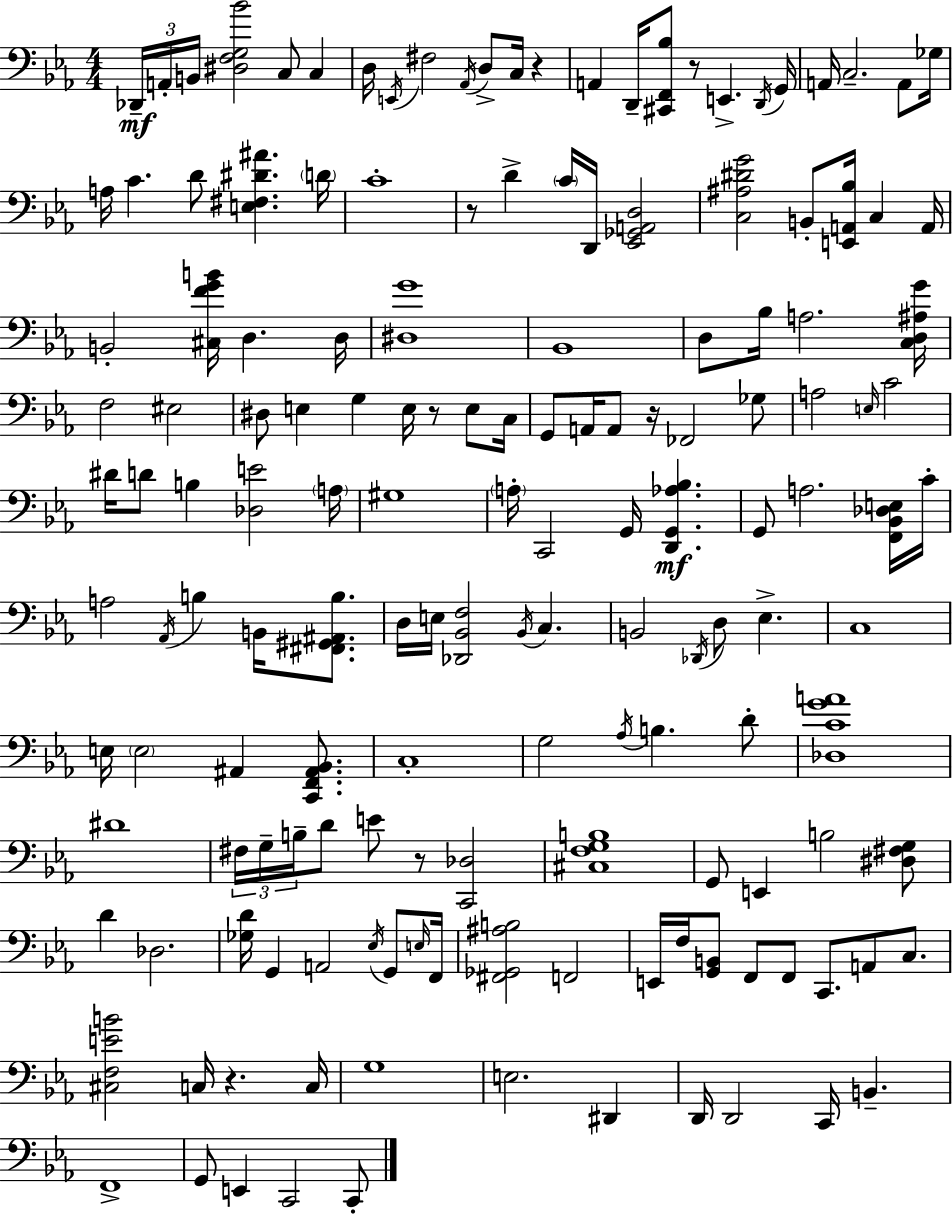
{
  \clef bass
  \numericTimeSignature
  \time 4/4
  \key ees \major
  \tuplet 3/2 { des,16--\mf a,16-. b,16 } <dis f g bes'>2 c8 c4 | d16 \acciaccatura { e,16 } fis2 \acciaccatura { aes,16 } d8-> c16 r4 | a,4 d,16-- <cis, f, bes>8 r8 e,4.-> \acciaccatura { d,16 } g,16 | a,16 c2.-- a,8 ges16 | \break a16 c'4. d'8 <e fis dis' ais'>4. \parenthesize d'16 | c'1-. | r8 d'4-> \parenthesize c'16 d,16 <ees, ges, a, d>2 | <c ais dis' g'>2 b,8-. <e, a, bes>16 c4 a,16 | \break b,2-. <cis f' g' b'>16 d4. d16 | <dis g'>1 | bes,1 | d8 bes16 a2. <c d ais g'>16 | \break f2 eis2 | dis8 e4 g4 e16 r8 e8 c16 | g,8 a,16 a,8 r16 fes,2 ges8 | a2 \grace { e16 } c'2 | \break dis'16 d'8 b4 <des e'>2 \parenthesize a16 | gis1 | \parenthesize a16-. c,2 g,16 <d, g, aes bes>4.\mf | g,8 a2. <f, bes, des e>16 c'16-. | \break a2 \acciaccatura { aes,16 } b4 b,16 <fis, gis, ais, b>8. | d16 e16 <des, bes, f>2 \acciaccatura { bes,16 } c4. | b,2 \acciaccatura { des,16 } d8 ees4.-> | c1 | \break e16 \parenthesize e2 ais,4 <c, f, ais, bes,>8. | c1-. | g2 \acciaccatura { aes16 } b4. d'8-. | <des c' g' a'>1 | \break dis'1 | \tuplet 3/2 { fis16 g16-- b16-- } d'8 e'8 r8 <c, des>2 | <cis f g b>1 | g,8 e,4 b2 <dis fis g>8 | \break d'4 des2. | <ges d'>16 g,4 a,2 \acciaccatura { ees16 } g,8 \grace { e16 } f,16 | <fis, ges, ais b>2 f,2 | e,16 f16 <g, b,>8 f,8 f,8 c,8. a,8 c8. | \break <cis f e' b'>2 c16 r4. c16 | g1 | e2. dis,4 | d,16 d,2 c,16 b,4.-- | \break f,1-> | g,8 e,4 c,2 c,8-. | \bar "|."
}